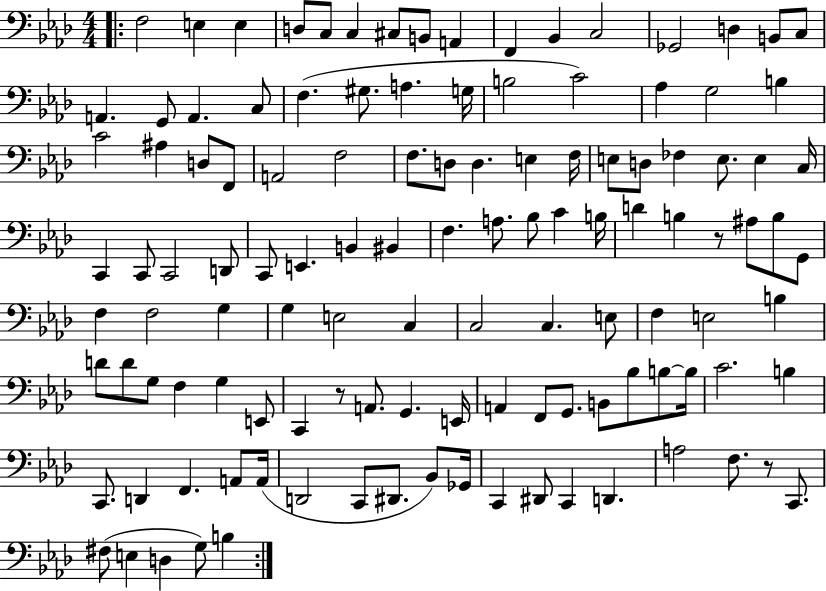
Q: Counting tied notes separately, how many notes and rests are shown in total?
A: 120